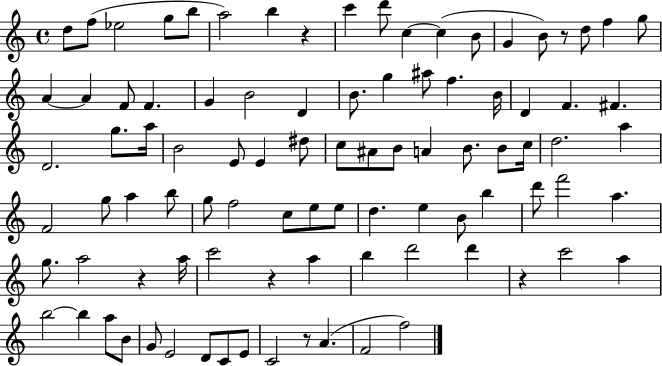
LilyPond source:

{
  \clef treble
  \time 4/4
  \defaultTimeSignature
  \key c \major
  d''8 f''8( ees''2 g''8 b''8 | a''2) b''4 r4 | c'''4 d'''8 c''4~ c''4( b'8 | g'4 b'8) r8 d''8 f''4 g''8 | \break a'4~ a'4 f'8 f'4. | g'4 b'2 d'4 | b'8. g''4 ais''8 f''4. b'16 | d'4 f'4. fis'4. | \break d'2. g''8. a''16 | b'2 e'8 e'4 dis''8 | c''8 ais'8 b'8 a'4 b'8. b'8 c''16 | d''2. a''4 | \break f'2 g''8 a''4 b''8 | g''8 f''2 c''8 e''8 e''8 | d''4. e''4 b'8 b''4 | d'''8 f'''2 a''4. | \break g''8. a''2 r4 a''16 | c'''2 r4 a''4 | b''4 d'''2 d'''4 | r4 c'''2 a''4 | \break b''2~ b''4 a''8 b'8 | g'8 e'2 d'8 c'8 e'8 | c'2 r8 a'4.( | f'2 f''2) | \break \bar "|."
}